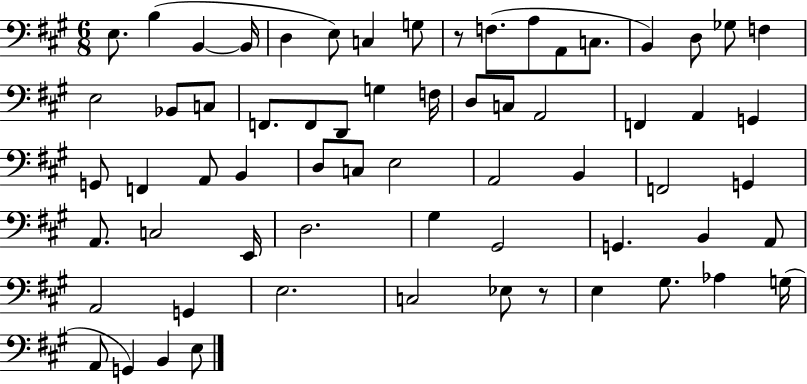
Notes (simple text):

E3/e. B3/q B2/q B2/s D3/q E3/e C3/q G3/e R/e F3/e. A3/e A2/e C3/e. B2/q D3/e Gb3/e F3/q E3/h Bb2/e C3/e F2/e. F2/e D2/e G3/q F3/s D3/e C3/e A2/h F2/q A2/q G2/q G2/e F2/q A2/e B2/q D3/e C3/e E3/h A2/h B2/q F2/h G2/q A2/e. C3/h E2/s D3/h. G#3/q G#2/h G2/q. B2/q A2/e A2/h G2/q E3/h. C3/h Eb3/e R/e E3/q G#3/e. Ab3/q G3/s A2/e G2/q B2/q E3/e